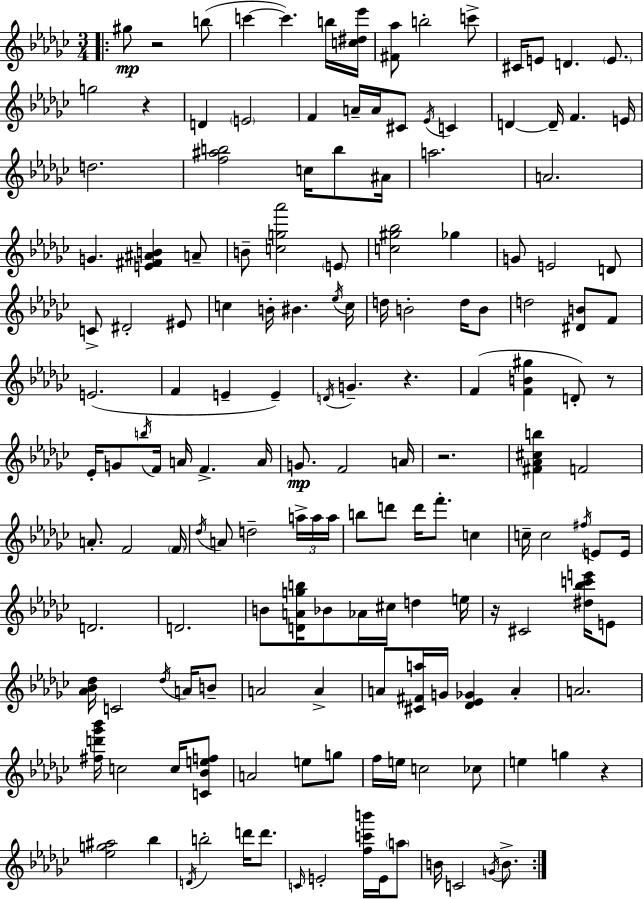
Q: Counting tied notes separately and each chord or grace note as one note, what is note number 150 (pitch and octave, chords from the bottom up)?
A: C4